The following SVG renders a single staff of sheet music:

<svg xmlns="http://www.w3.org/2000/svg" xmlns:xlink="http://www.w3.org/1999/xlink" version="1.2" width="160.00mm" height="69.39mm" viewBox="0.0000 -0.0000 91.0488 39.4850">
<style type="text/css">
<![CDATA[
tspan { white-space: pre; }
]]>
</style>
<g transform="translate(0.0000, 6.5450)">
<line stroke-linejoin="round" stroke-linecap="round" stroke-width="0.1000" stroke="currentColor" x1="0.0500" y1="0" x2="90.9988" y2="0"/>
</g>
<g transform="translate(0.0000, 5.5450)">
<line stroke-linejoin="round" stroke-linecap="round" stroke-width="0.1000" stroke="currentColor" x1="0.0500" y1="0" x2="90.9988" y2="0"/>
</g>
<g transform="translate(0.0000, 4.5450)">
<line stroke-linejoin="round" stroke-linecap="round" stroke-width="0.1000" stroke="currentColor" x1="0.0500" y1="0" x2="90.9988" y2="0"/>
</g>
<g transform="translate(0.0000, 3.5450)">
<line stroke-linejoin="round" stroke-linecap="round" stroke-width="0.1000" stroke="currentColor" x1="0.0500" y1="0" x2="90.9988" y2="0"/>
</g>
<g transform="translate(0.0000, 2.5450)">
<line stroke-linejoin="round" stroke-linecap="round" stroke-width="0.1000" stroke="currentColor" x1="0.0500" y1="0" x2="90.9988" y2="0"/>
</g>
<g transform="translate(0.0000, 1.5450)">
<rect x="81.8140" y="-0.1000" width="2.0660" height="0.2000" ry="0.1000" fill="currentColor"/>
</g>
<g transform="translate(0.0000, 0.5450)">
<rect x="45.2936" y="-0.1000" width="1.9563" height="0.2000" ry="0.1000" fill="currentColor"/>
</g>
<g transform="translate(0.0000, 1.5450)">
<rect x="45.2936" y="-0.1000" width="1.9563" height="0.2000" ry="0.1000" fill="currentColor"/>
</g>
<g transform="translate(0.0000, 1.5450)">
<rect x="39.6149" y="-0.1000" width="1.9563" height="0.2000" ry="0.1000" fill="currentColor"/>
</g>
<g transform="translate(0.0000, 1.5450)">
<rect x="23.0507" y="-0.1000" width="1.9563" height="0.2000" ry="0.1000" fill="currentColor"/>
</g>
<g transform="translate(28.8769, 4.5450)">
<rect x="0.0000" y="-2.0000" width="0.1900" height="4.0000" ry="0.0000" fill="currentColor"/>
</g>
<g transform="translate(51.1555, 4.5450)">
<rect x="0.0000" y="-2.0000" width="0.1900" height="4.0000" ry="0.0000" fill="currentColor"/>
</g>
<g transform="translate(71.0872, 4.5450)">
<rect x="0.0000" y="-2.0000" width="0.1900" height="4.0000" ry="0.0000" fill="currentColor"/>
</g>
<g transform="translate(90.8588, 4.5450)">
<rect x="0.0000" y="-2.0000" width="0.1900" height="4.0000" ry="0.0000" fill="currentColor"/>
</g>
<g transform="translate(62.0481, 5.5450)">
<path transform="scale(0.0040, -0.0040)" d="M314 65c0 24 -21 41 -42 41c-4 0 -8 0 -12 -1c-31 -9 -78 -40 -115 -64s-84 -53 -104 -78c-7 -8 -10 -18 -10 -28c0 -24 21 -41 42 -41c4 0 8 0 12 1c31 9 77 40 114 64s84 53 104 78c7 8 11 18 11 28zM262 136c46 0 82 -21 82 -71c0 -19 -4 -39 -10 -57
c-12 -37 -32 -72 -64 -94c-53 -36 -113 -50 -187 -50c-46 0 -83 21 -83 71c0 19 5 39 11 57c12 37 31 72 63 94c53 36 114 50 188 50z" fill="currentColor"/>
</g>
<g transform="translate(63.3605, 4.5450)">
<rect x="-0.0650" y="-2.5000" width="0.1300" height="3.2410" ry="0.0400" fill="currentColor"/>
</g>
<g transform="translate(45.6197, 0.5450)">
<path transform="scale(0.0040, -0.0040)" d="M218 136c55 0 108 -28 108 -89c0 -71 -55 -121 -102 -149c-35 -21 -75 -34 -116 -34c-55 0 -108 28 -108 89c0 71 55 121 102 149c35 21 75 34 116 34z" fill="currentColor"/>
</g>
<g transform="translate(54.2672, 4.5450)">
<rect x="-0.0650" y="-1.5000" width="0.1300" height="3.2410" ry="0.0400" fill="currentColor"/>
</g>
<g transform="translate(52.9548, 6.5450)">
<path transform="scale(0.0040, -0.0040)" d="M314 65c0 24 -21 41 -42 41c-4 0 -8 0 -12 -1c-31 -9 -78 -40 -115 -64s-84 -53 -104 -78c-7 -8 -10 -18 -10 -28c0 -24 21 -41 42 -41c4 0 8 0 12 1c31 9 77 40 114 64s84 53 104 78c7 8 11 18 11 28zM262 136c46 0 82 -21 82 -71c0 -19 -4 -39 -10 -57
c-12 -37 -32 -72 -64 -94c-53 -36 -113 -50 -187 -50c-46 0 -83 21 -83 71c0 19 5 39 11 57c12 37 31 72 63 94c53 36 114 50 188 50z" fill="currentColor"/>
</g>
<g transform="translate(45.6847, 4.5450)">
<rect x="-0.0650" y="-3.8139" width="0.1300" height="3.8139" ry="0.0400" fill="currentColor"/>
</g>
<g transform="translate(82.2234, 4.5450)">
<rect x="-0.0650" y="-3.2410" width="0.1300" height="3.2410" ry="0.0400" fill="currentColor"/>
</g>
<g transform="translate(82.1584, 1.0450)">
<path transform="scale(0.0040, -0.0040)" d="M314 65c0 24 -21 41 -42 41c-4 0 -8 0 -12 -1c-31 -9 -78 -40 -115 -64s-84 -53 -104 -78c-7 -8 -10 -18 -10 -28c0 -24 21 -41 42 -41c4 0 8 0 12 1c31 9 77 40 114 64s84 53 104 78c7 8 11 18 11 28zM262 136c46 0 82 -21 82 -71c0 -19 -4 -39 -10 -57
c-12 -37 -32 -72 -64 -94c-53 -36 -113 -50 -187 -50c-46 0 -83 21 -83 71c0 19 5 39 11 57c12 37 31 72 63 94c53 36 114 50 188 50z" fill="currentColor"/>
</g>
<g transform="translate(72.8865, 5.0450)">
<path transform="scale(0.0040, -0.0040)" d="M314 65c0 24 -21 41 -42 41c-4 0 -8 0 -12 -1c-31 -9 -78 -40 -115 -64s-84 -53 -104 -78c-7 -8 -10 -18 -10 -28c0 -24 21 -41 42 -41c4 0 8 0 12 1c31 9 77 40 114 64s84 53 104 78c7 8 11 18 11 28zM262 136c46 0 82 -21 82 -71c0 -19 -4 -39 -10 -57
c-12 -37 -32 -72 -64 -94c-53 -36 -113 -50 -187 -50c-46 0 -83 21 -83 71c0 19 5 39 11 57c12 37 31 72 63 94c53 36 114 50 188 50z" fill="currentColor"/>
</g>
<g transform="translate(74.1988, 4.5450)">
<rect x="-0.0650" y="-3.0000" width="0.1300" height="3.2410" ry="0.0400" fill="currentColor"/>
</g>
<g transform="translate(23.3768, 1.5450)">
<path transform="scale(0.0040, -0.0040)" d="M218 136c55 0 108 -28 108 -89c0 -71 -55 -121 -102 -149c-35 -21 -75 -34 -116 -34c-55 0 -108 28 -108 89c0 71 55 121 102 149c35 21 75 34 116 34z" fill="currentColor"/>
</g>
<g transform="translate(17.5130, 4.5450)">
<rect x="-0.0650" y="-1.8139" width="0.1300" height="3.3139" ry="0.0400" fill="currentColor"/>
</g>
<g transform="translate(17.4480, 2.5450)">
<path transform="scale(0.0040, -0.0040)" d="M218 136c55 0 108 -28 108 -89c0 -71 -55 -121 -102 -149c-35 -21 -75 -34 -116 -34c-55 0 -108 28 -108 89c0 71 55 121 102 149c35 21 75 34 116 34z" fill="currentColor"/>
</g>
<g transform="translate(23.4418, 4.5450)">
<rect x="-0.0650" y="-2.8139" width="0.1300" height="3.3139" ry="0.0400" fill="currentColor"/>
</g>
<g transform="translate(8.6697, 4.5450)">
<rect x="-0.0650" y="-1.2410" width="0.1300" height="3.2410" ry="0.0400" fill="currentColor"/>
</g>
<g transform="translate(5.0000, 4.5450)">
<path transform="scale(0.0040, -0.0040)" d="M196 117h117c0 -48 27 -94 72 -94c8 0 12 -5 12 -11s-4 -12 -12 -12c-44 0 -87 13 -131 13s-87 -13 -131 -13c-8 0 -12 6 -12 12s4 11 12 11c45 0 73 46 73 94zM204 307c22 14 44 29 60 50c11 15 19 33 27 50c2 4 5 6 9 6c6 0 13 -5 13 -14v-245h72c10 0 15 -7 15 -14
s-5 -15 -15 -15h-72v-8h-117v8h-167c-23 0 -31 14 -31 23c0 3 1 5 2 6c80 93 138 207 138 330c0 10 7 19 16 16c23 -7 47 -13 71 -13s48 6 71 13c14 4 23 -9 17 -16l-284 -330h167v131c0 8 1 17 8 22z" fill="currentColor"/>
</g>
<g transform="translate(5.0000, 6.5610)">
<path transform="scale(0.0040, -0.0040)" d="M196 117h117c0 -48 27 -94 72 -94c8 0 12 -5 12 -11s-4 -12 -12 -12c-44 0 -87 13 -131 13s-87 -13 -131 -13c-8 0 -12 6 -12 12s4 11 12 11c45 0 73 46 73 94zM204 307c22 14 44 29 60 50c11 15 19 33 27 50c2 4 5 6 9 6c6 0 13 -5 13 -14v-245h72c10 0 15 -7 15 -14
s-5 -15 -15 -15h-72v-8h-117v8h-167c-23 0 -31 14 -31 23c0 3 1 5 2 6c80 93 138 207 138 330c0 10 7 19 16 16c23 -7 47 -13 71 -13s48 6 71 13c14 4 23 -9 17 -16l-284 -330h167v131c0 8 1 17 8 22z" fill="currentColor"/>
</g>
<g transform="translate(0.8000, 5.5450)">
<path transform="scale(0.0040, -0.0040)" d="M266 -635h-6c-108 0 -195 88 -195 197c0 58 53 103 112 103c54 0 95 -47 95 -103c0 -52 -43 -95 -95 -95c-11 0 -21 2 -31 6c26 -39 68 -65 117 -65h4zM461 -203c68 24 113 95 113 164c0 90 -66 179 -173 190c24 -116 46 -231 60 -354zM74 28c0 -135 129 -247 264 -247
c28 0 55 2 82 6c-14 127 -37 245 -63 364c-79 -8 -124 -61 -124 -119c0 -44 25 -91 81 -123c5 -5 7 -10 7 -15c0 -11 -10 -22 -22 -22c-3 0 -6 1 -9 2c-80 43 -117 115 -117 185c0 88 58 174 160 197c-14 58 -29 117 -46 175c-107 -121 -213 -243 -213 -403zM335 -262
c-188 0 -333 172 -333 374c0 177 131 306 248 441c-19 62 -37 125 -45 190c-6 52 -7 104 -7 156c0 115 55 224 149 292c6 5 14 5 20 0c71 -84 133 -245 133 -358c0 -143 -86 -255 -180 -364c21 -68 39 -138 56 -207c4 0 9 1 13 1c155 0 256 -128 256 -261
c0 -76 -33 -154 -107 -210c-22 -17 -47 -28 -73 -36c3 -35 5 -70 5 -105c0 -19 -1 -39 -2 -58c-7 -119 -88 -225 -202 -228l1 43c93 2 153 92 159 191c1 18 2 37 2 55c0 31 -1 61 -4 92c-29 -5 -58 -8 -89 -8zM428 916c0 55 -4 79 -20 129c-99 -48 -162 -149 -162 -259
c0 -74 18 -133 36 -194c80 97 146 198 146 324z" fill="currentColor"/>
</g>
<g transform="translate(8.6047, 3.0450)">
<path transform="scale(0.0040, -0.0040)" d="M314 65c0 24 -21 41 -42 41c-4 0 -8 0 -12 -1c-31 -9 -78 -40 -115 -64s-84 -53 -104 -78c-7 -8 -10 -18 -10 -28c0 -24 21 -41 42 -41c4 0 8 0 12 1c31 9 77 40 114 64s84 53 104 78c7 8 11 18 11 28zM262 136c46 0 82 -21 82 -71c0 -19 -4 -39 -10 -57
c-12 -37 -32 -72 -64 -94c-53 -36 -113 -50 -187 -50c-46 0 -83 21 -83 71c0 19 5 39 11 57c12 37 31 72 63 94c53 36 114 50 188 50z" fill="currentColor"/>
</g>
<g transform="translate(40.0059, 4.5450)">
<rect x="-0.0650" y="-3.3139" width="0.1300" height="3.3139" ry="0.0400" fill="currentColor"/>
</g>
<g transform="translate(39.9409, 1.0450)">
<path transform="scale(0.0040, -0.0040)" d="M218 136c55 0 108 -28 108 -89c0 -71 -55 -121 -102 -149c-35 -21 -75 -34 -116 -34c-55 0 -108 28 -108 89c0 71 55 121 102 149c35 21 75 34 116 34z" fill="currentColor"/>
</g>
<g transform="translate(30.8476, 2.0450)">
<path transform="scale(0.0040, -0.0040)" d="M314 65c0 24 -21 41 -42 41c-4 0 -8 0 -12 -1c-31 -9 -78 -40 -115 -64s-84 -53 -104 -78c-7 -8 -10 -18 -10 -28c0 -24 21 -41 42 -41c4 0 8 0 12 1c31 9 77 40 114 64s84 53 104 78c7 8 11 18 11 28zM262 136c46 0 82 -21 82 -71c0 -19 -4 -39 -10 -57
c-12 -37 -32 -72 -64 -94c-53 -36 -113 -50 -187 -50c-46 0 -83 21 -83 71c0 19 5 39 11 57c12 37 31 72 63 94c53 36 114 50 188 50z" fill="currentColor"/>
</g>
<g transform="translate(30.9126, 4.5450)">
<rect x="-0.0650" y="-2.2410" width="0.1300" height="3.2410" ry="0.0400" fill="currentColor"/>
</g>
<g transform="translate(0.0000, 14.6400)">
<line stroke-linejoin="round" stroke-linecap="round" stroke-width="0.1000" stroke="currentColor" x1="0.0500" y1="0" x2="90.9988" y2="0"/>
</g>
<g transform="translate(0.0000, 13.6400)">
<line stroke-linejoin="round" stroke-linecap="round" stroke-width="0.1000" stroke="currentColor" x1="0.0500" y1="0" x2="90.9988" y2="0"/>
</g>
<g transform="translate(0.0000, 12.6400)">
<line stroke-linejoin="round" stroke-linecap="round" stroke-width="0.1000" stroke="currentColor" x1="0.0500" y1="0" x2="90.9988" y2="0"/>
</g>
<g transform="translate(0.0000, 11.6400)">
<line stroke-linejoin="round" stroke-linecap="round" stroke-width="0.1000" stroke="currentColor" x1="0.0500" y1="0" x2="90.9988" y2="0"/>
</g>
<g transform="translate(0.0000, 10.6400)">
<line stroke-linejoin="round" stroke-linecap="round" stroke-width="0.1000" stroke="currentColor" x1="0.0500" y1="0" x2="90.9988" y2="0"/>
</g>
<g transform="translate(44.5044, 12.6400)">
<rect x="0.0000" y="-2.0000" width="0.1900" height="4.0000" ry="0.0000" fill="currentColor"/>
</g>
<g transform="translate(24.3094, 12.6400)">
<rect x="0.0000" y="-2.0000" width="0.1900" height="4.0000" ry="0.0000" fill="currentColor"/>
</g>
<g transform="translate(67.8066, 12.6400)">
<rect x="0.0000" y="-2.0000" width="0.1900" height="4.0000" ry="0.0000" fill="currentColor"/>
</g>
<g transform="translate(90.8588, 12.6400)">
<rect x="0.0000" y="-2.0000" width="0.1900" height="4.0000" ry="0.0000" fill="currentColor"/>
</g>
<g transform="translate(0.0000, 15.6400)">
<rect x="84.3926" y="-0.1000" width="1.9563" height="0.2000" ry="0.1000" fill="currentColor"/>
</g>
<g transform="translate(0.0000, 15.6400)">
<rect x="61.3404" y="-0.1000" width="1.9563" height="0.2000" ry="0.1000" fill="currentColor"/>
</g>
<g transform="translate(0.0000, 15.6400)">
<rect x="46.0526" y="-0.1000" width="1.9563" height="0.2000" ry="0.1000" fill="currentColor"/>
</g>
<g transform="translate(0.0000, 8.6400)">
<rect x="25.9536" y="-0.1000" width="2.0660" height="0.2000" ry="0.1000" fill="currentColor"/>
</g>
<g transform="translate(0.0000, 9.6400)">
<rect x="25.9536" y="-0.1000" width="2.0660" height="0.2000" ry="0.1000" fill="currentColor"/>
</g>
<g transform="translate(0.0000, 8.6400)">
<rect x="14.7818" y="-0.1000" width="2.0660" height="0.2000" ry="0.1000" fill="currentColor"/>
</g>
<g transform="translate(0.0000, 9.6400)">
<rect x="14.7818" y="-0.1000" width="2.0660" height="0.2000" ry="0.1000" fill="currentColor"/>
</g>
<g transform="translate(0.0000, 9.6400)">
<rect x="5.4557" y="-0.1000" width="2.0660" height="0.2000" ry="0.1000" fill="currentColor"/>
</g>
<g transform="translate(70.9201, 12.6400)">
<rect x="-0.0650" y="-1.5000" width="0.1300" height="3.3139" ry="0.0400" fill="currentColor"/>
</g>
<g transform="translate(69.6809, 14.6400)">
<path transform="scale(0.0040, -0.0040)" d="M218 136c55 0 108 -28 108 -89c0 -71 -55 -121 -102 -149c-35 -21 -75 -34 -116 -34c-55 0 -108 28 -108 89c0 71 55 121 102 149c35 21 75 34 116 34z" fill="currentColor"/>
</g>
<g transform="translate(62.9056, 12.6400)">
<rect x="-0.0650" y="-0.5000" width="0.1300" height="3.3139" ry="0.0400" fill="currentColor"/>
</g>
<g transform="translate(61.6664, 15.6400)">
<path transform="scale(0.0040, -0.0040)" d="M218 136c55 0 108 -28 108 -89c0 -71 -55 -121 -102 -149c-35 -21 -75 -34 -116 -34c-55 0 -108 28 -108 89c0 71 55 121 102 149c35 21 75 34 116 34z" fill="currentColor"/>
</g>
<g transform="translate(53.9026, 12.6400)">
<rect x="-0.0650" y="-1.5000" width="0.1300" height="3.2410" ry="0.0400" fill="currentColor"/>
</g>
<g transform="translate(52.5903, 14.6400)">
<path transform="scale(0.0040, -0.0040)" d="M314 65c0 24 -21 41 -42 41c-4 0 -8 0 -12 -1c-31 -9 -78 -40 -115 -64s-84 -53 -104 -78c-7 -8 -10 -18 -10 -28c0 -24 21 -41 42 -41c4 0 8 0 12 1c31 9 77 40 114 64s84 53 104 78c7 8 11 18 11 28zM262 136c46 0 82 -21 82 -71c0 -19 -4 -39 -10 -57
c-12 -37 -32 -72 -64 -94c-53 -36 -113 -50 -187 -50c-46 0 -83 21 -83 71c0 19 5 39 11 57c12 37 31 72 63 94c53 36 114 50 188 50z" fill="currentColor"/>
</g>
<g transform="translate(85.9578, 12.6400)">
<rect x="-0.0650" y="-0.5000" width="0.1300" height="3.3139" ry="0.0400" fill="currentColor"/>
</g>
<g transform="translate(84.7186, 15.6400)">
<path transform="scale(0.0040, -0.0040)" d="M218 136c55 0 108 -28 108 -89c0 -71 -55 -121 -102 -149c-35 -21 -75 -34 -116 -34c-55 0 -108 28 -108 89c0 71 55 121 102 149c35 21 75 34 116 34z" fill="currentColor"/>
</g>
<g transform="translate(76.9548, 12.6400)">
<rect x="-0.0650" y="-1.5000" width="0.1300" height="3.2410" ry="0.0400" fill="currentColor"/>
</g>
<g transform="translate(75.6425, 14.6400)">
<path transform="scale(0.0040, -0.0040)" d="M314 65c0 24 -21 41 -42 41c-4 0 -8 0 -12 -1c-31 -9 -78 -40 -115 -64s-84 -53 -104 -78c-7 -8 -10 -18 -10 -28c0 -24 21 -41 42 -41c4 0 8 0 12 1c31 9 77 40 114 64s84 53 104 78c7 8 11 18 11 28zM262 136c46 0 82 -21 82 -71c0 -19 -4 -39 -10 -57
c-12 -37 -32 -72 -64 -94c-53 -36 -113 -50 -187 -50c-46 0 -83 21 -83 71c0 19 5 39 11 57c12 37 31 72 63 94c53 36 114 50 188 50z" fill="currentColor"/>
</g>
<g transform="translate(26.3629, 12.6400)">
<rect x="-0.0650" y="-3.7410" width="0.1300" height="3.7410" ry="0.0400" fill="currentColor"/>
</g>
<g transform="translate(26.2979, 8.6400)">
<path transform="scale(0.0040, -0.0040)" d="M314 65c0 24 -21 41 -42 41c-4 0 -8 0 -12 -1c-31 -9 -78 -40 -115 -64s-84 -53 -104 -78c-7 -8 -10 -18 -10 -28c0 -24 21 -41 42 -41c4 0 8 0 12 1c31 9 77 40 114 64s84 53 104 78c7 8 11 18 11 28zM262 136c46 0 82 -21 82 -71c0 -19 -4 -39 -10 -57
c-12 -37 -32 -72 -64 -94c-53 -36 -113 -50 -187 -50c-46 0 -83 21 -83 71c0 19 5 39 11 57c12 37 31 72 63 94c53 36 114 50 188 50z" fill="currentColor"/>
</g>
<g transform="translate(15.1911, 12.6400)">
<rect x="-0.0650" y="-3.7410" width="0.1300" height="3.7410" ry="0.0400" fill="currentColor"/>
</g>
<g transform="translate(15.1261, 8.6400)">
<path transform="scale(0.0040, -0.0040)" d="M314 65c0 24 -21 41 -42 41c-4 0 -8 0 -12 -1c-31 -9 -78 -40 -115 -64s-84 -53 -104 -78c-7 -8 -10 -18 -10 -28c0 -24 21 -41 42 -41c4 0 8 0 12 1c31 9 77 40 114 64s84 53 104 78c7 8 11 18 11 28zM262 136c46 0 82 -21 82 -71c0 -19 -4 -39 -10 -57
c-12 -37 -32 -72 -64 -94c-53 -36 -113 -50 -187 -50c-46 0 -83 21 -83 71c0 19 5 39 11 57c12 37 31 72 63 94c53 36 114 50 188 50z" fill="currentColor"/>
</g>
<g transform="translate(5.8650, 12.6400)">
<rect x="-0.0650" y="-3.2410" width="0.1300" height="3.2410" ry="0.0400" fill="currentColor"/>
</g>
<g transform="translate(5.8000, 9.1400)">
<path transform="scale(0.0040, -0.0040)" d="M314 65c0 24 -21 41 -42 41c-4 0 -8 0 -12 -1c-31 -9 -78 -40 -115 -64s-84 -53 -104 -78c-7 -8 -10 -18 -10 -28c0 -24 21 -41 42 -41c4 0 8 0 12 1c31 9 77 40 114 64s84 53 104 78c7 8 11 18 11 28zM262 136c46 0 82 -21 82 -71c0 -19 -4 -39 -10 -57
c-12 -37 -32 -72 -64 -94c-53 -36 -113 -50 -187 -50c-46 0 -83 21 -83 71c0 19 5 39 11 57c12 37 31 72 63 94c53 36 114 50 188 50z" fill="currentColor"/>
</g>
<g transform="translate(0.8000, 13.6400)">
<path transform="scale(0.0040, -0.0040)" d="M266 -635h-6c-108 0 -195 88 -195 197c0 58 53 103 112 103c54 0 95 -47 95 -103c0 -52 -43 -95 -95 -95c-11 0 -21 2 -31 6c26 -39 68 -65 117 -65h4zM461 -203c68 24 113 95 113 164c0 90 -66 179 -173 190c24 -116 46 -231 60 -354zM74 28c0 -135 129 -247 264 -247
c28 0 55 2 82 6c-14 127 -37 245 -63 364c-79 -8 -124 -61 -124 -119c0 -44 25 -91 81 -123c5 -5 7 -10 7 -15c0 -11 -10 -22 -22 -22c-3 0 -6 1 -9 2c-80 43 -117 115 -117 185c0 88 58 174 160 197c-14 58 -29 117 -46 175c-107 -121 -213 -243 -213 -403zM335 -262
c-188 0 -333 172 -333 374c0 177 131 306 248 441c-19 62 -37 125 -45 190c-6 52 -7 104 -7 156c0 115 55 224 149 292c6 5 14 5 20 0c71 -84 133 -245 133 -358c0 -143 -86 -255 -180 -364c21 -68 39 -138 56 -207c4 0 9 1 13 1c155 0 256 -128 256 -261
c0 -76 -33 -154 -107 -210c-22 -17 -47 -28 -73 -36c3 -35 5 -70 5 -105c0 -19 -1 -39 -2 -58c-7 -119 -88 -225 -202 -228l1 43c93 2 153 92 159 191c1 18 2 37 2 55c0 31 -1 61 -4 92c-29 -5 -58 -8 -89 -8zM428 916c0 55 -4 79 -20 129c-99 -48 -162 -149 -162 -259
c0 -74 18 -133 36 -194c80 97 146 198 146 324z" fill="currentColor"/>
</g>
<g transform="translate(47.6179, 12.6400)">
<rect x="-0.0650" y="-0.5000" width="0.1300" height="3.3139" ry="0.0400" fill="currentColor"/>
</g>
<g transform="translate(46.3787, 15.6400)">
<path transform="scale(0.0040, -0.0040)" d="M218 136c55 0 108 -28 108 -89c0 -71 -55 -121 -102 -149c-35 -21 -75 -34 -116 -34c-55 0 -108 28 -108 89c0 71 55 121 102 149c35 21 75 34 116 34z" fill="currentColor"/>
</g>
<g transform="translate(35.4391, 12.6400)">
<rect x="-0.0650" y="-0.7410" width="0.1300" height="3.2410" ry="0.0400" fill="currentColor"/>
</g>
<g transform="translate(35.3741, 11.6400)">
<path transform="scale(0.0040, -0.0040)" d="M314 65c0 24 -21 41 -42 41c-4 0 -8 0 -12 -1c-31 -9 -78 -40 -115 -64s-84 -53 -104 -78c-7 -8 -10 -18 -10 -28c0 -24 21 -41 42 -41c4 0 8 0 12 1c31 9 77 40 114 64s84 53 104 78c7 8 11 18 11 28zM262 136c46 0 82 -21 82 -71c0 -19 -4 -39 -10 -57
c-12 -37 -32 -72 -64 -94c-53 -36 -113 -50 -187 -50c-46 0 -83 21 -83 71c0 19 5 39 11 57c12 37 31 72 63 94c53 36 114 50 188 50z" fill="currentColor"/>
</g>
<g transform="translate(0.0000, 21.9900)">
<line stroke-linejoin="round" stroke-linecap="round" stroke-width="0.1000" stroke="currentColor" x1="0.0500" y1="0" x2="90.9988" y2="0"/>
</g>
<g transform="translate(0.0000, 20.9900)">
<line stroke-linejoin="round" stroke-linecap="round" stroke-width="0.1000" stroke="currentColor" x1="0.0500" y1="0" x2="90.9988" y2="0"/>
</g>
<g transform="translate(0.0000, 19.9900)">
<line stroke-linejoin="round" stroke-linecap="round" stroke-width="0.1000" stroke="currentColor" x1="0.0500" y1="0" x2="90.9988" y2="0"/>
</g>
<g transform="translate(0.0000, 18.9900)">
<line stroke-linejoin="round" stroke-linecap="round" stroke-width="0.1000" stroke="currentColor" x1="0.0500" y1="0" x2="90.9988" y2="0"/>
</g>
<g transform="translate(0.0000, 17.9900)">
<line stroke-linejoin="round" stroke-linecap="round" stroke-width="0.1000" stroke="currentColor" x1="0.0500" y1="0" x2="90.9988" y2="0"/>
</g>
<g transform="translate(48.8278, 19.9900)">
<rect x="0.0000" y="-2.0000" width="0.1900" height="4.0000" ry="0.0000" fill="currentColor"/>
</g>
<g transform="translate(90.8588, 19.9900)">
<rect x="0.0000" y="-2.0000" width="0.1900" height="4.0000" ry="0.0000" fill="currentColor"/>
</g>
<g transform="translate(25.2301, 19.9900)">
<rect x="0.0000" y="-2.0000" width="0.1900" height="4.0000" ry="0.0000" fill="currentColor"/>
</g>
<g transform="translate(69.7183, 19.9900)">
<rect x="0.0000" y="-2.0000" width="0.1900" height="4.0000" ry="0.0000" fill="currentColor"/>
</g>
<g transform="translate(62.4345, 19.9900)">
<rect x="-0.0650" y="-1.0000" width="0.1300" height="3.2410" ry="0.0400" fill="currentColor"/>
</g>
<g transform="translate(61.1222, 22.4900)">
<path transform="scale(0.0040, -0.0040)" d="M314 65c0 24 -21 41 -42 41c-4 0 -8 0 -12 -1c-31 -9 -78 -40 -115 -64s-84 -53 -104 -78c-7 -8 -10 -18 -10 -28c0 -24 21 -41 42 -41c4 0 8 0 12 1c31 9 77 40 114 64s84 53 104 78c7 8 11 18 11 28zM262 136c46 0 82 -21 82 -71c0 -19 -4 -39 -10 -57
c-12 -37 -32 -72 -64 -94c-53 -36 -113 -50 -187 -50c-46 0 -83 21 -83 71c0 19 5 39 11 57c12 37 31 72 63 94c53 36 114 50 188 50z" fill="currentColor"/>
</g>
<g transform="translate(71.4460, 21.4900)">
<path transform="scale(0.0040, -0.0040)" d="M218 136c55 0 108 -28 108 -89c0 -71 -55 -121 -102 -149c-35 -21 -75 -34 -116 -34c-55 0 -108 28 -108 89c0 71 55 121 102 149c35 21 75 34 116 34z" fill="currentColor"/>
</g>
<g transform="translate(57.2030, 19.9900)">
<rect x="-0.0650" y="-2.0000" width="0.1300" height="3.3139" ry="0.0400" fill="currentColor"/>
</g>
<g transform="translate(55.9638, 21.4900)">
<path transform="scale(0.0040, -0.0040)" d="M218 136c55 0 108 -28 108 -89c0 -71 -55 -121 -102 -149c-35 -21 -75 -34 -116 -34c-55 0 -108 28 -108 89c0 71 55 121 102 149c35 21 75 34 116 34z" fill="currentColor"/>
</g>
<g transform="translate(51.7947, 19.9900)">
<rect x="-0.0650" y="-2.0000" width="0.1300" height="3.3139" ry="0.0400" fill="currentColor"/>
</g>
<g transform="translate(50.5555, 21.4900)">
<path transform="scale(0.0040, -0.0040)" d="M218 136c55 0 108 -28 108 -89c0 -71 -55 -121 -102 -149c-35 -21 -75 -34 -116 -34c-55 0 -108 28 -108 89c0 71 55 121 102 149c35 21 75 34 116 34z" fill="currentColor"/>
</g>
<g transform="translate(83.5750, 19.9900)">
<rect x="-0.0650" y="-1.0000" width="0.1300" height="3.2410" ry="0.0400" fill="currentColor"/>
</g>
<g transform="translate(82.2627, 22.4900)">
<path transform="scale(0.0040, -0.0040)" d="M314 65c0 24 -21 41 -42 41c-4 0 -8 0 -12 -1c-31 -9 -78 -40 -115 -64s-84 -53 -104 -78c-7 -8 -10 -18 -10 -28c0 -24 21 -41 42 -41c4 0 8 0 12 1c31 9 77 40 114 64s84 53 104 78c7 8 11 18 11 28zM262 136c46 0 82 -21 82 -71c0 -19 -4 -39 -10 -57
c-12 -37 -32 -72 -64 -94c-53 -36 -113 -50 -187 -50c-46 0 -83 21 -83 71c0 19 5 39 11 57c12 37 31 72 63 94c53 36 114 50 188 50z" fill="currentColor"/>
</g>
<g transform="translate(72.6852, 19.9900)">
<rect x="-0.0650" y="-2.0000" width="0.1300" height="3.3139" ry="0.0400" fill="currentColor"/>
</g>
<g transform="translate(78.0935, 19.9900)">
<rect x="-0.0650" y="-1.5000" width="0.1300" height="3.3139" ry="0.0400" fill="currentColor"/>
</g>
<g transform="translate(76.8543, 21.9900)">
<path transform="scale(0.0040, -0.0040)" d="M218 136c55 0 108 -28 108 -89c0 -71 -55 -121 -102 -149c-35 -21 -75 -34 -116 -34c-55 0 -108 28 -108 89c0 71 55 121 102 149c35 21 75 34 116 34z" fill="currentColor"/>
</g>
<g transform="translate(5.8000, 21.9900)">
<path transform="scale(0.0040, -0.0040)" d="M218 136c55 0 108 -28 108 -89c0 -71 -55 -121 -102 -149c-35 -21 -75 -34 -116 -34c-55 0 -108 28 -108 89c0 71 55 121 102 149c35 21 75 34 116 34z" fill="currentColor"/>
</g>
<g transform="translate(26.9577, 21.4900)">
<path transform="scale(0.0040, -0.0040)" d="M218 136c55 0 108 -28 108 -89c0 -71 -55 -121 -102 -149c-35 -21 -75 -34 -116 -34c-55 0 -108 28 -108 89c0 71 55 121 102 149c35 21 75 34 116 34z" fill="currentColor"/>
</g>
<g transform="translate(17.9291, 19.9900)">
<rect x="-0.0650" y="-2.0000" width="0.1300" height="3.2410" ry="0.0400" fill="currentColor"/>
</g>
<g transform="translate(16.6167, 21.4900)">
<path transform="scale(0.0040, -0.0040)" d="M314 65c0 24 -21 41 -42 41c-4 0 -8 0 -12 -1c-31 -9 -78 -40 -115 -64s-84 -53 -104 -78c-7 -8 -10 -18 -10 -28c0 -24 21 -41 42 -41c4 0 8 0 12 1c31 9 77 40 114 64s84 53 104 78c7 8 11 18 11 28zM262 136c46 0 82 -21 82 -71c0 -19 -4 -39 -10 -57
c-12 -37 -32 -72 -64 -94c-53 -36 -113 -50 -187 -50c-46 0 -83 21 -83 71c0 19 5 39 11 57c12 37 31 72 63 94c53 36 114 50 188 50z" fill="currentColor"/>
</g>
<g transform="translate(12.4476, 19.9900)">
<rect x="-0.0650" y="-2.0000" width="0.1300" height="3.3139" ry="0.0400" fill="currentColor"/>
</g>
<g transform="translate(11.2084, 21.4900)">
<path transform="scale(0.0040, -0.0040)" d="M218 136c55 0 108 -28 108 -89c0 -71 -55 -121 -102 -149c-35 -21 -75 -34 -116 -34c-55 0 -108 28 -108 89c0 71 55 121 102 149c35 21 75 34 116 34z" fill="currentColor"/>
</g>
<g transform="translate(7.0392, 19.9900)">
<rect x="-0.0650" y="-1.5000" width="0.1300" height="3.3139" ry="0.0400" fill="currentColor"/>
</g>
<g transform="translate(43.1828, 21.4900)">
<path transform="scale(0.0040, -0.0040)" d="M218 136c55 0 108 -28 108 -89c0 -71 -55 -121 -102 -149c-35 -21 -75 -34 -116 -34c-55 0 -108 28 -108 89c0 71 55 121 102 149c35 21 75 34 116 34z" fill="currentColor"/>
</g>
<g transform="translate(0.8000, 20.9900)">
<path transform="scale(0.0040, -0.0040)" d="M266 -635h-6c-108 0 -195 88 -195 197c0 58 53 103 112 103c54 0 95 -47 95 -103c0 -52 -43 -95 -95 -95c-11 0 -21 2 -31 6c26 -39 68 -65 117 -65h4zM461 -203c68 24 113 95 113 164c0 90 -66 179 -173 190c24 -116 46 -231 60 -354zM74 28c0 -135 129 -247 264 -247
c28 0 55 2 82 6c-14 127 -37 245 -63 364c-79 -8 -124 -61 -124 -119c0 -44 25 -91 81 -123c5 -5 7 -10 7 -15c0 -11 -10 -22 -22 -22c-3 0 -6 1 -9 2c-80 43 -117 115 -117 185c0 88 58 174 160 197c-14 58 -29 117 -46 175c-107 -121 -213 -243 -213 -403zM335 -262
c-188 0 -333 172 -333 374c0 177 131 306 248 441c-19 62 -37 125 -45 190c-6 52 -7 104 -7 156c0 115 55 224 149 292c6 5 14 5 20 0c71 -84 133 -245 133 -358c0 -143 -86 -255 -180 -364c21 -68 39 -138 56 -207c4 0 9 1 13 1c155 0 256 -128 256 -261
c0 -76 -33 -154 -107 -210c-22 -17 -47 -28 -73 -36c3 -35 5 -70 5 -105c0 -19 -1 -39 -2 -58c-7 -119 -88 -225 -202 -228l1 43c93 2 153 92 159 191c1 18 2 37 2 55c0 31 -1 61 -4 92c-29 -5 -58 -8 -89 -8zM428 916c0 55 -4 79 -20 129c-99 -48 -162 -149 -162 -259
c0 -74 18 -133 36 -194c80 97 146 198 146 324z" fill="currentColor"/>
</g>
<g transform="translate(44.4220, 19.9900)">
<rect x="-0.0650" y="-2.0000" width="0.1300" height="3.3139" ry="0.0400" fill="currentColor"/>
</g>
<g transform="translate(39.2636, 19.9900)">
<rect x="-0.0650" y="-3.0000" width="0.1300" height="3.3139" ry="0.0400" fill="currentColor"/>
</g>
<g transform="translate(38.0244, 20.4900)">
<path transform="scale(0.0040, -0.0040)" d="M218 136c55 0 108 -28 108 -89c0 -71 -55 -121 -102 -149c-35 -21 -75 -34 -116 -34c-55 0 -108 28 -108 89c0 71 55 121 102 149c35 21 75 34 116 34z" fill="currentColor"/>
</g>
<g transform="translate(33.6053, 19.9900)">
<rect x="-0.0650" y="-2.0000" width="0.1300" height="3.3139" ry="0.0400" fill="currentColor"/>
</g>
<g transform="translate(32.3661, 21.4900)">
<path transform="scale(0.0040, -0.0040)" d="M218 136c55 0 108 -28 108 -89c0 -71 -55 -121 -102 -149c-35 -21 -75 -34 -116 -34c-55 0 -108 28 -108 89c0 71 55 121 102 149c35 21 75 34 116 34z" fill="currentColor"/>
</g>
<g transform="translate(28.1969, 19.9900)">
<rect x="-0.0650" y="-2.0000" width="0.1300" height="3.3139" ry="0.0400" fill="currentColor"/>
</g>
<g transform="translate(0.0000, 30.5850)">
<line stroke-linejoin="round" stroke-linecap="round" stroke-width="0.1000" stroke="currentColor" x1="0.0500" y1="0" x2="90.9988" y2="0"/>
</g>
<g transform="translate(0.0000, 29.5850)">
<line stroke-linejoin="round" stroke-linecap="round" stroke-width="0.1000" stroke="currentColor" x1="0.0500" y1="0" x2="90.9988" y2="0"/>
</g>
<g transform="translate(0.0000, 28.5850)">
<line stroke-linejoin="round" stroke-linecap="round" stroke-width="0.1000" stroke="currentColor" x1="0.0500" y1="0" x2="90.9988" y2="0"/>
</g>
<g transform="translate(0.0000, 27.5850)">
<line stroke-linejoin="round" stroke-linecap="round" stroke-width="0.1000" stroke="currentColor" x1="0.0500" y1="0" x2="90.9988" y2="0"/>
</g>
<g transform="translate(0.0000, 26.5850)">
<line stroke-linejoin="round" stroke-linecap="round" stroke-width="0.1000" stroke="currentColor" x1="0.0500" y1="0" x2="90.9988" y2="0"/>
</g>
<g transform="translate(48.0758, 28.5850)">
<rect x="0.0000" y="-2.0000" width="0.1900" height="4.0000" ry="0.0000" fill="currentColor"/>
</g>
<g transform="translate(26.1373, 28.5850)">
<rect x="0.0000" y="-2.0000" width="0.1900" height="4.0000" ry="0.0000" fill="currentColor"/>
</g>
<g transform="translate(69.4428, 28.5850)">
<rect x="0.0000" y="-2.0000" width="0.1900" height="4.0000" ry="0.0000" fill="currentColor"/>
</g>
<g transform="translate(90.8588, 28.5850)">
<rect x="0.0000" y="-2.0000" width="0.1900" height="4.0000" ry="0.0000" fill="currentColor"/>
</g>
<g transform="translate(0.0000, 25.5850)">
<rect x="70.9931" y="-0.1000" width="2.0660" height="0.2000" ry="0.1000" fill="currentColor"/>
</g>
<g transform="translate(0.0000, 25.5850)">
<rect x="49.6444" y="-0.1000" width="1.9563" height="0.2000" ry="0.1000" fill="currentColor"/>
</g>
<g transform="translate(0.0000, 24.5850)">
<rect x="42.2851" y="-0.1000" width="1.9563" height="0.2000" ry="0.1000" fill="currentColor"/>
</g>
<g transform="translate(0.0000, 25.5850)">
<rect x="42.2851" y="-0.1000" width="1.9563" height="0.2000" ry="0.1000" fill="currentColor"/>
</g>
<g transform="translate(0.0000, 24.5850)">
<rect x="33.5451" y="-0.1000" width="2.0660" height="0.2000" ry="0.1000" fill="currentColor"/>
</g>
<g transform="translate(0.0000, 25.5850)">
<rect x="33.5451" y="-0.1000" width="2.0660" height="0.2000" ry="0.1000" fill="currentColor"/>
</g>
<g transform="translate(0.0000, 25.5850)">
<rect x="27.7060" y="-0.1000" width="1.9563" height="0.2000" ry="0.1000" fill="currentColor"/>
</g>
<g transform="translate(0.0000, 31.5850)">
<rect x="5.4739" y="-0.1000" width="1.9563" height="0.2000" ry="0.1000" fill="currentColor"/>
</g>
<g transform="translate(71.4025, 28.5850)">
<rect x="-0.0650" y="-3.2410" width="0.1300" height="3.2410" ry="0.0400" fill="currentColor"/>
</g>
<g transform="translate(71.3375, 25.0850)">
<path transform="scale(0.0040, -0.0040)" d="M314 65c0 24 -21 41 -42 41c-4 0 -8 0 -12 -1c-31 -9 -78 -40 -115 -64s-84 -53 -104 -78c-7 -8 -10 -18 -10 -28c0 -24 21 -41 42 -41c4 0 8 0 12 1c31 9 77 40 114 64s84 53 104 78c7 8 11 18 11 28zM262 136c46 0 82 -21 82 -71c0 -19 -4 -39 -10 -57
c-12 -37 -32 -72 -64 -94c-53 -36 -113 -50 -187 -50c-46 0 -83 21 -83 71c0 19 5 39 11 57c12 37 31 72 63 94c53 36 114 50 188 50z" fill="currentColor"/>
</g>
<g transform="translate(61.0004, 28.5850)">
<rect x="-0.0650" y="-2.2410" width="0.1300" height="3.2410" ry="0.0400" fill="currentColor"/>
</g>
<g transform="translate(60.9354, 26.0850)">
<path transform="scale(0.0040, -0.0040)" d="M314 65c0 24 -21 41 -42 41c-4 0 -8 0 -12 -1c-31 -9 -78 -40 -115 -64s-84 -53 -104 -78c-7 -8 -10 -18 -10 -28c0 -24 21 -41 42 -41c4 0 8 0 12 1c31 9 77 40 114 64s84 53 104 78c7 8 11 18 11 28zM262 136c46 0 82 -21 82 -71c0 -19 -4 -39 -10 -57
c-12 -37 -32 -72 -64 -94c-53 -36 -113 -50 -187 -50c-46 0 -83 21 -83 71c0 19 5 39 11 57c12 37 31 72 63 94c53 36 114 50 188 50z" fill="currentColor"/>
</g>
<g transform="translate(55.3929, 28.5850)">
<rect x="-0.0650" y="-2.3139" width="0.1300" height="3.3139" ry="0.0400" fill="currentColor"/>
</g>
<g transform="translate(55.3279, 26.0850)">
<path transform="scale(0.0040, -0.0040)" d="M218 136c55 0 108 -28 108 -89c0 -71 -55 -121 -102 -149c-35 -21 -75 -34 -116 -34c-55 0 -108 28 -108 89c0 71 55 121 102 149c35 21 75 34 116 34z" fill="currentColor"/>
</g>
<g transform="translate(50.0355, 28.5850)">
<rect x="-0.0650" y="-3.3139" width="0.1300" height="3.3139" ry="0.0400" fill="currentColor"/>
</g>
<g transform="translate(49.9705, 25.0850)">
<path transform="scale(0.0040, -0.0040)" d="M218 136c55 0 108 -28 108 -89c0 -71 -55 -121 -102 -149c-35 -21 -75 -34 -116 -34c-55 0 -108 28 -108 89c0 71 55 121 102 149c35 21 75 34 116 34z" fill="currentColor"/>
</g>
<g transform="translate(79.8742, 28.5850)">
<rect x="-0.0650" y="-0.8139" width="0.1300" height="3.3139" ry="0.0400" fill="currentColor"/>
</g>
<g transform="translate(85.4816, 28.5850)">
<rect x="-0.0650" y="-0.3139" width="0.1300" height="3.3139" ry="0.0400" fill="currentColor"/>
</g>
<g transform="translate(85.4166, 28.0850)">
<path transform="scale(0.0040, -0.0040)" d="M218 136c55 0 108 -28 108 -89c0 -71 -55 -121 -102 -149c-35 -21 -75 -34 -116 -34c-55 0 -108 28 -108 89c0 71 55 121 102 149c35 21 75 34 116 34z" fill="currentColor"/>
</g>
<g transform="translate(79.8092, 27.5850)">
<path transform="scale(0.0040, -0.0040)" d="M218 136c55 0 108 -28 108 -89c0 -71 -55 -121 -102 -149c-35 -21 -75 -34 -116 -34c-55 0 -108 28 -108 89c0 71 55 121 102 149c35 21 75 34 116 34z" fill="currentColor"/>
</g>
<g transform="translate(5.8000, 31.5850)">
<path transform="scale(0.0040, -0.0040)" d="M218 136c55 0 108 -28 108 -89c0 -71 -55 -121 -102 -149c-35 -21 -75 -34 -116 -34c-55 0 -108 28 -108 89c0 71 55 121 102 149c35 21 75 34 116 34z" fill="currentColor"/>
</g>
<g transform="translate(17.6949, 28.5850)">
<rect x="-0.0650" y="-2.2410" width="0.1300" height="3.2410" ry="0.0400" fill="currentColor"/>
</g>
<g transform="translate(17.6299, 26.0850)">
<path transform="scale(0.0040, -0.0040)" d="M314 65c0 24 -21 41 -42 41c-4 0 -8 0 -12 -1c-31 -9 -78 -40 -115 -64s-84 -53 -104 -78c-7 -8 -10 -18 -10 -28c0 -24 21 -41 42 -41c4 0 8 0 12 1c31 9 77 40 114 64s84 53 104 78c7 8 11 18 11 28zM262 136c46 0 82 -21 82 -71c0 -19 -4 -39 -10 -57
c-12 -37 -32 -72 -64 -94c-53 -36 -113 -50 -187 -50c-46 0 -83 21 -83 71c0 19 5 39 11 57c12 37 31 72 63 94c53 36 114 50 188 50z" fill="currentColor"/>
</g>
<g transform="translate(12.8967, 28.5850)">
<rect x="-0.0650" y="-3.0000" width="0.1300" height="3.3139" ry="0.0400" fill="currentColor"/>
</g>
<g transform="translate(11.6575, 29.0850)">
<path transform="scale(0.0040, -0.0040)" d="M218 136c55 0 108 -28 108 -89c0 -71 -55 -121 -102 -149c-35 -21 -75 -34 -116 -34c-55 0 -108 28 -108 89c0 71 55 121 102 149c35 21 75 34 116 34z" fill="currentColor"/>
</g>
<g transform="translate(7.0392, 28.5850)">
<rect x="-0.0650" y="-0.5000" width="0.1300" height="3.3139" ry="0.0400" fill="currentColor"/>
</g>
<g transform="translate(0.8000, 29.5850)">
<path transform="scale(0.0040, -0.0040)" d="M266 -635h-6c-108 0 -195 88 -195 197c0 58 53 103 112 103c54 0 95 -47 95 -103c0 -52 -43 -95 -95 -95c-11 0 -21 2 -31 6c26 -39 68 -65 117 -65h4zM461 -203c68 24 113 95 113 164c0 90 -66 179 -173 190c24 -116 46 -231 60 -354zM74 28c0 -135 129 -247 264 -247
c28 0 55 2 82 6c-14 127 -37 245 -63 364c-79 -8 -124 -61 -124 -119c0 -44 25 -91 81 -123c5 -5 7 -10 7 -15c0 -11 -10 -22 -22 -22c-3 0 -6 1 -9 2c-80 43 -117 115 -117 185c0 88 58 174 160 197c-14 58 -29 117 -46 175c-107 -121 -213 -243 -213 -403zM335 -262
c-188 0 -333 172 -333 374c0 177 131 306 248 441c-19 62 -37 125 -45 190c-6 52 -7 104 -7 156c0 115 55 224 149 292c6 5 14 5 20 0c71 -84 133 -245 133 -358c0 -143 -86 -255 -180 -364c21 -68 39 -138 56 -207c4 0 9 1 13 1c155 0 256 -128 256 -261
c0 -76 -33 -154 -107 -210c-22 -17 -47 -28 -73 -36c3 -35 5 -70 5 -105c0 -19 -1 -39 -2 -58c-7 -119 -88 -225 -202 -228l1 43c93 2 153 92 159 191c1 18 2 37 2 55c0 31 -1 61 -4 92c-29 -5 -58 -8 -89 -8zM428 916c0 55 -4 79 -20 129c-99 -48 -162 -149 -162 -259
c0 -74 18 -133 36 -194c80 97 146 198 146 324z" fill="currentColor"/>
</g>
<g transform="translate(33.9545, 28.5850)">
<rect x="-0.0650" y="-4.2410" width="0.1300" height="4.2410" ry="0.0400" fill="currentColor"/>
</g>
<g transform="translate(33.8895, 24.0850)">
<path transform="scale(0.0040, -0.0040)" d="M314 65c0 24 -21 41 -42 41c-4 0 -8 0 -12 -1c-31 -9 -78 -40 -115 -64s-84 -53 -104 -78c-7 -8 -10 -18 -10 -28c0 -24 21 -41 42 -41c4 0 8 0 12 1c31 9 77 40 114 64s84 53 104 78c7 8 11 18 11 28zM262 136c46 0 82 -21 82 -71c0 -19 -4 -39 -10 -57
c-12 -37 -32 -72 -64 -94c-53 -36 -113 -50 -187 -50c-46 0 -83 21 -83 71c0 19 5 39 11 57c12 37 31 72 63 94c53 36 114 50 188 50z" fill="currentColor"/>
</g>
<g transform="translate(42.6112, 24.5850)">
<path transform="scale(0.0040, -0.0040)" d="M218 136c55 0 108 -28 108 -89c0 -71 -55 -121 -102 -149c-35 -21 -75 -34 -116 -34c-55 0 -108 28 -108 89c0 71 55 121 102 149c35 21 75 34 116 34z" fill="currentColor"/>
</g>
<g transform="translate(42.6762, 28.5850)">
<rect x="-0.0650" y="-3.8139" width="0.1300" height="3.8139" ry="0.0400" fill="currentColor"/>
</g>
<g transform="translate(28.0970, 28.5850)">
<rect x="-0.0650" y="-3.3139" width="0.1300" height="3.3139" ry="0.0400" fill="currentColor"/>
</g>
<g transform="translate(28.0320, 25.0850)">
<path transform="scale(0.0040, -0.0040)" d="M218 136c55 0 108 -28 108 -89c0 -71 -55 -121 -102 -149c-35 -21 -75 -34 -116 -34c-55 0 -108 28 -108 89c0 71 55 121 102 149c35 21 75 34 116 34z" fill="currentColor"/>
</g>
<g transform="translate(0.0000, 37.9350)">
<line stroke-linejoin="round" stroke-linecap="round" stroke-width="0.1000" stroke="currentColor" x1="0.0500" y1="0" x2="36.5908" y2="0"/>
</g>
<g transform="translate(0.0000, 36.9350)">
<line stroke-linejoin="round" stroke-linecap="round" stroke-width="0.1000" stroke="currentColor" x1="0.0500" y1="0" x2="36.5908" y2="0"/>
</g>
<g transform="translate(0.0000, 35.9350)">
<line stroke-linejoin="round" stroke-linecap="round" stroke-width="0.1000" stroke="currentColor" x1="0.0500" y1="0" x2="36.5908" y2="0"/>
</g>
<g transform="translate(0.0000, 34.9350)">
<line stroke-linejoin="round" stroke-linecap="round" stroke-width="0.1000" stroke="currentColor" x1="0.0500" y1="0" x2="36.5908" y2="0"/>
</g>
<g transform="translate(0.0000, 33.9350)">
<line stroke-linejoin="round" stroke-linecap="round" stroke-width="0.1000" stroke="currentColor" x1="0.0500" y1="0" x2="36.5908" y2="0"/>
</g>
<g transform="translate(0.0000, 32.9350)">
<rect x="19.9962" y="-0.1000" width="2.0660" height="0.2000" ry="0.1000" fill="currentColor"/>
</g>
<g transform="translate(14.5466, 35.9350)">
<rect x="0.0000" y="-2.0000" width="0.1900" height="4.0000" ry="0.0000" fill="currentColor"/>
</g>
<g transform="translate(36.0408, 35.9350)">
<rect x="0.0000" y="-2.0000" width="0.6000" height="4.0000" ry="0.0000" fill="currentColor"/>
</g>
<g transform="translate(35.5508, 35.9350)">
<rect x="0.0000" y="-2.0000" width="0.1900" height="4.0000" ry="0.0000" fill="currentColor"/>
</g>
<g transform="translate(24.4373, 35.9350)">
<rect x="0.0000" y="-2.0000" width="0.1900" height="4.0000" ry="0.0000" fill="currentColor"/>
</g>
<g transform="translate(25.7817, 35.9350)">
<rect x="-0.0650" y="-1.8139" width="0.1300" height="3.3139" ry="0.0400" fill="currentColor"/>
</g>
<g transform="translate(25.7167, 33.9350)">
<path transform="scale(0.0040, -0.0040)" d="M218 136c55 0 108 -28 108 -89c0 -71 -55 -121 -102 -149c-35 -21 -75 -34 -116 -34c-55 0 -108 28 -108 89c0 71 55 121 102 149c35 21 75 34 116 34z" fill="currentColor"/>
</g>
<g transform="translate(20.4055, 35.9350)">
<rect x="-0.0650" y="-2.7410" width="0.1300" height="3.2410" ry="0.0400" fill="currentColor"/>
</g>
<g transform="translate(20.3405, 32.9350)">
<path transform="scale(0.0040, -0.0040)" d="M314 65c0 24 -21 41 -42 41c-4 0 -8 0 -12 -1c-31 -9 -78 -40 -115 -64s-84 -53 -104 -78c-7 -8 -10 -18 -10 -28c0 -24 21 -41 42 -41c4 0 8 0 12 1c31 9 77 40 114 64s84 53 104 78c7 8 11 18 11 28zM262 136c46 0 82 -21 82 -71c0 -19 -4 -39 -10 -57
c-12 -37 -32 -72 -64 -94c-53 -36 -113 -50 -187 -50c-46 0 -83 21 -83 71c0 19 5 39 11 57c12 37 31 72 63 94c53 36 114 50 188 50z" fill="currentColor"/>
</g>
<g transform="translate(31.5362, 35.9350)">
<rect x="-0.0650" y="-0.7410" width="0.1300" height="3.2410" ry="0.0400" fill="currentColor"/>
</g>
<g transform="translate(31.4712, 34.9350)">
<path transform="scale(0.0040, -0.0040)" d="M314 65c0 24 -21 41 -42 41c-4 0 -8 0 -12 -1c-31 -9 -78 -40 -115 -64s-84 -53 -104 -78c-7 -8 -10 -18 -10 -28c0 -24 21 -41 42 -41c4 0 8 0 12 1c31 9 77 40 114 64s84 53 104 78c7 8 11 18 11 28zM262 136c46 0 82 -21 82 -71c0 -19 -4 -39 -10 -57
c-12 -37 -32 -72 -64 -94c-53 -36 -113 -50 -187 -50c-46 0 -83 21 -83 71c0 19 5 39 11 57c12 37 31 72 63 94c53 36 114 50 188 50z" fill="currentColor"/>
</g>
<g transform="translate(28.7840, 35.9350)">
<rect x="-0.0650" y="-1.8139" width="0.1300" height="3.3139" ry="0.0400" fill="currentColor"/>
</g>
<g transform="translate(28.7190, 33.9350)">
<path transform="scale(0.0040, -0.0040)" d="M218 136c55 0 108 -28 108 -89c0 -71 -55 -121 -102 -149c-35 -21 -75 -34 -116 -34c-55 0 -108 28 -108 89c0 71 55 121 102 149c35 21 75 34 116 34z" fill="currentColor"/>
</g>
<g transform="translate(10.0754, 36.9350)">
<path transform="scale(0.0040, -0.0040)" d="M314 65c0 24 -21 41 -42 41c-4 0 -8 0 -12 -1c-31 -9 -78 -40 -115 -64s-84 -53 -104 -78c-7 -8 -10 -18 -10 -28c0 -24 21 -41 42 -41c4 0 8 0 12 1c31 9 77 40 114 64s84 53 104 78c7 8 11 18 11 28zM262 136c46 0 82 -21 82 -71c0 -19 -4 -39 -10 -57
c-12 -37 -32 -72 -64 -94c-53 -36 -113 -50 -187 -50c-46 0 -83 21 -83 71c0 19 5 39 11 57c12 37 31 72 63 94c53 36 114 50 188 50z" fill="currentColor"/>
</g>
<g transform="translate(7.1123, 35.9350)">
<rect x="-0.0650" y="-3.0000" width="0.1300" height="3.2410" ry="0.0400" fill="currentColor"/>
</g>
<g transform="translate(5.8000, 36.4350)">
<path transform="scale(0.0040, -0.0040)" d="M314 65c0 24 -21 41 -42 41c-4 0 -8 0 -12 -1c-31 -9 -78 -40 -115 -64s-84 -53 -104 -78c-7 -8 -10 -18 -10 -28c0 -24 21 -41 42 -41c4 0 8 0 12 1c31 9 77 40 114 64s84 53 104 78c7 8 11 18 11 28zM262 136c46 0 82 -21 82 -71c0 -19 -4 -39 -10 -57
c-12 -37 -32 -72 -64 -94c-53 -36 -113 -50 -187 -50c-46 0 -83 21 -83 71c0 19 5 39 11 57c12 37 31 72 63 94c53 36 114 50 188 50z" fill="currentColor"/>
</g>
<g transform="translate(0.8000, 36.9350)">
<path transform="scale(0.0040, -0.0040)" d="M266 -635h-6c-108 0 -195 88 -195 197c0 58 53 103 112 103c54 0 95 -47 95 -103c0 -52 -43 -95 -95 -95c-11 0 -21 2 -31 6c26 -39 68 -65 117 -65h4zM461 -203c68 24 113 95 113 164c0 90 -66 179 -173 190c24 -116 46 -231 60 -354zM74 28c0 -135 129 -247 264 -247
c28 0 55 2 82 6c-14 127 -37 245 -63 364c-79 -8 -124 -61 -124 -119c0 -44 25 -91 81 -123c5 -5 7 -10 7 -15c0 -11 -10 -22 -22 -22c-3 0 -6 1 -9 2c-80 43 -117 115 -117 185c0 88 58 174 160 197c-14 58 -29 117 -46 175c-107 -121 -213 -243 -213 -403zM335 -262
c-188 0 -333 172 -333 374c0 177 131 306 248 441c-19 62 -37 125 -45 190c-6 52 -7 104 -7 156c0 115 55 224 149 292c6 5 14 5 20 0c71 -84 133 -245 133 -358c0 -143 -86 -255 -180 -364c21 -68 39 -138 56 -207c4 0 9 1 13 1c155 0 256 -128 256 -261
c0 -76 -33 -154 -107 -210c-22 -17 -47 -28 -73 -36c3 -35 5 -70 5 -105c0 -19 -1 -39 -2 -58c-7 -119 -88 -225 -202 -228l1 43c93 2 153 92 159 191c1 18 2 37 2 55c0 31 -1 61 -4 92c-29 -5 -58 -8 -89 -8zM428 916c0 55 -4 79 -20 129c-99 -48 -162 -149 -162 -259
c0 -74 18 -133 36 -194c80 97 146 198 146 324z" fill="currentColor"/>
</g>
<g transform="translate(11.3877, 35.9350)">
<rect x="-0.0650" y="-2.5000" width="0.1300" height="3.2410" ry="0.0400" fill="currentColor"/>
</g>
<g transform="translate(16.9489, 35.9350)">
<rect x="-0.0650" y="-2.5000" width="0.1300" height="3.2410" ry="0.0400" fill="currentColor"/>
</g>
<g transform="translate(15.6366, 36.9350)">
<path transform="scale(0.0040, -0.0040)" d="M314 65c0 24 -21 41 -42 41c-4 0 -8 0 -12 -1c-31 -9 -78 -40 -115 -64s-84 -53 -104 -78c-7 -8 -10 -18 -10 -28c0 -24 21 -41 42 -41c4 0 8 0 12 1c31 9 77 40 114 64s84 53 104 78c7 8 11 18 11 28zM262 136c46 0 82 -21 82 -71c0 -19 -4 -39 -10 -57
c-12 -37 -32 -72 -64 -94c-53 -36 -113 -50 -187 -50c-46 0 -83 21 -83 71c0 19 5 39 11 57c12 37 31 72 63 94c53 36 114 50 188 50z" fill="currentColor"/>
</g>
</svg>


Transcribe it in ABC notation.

X:1
T:
M:4/4
L:1/8
K:C
e4 f2 a2 | g4 b2 c'2 | E4 G4 | A4 b4 |
b4 c'4 | c'4 d4 | C2 E4 C2 | E2 E4 C2 |
E2 F2 F4 | F2 F2 A2 F2 | F2 F2 D4 | F2 E2 D4 |
C2 A2 g4 | b2 d'4 c'2 | b2 g2 g4 | b4 d2 c2 |
A4 G4 | G4 a4 | f2 f2 d4 |]